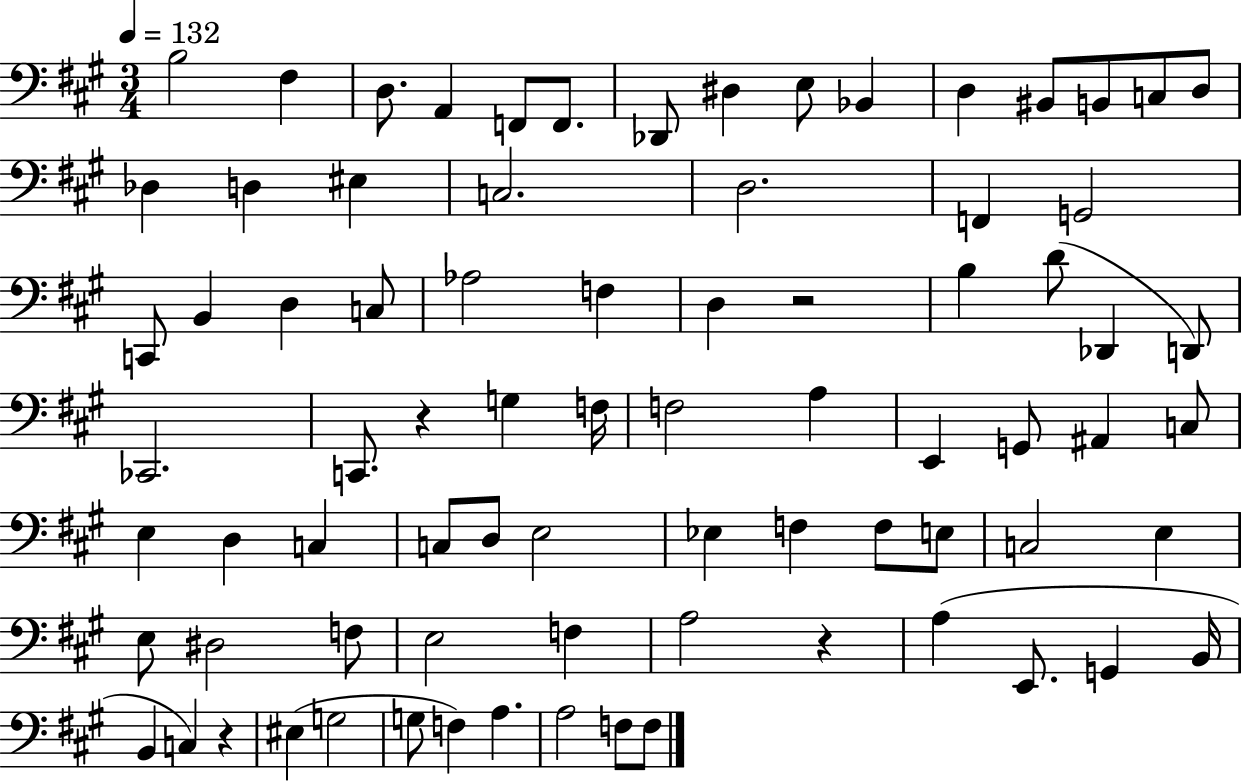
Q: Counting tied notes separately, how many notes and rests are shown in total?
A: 79